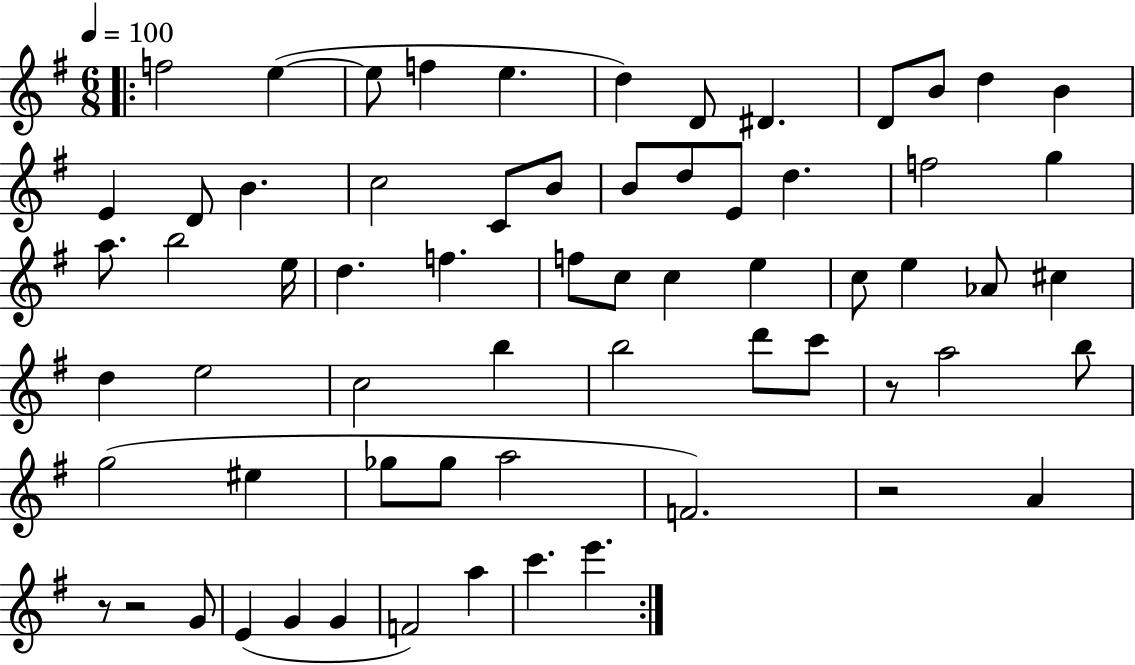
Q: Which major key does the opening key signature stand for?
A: G major